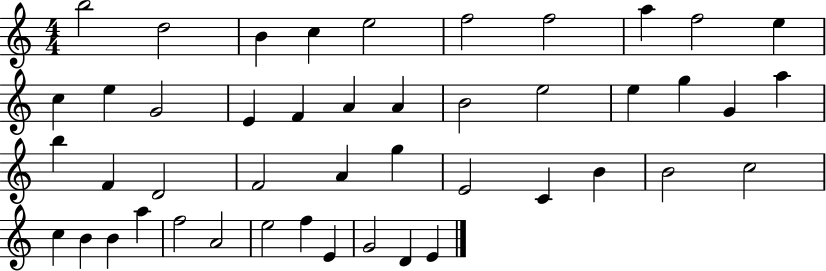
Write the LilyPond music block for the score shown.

{
  \clef treble
  \numericTimeSignature
  \time 4/4
  \key c \major
  b''2 d''2 | b'4 c''4 e''2 | f''2 f''2 | a''4 f''2 e''4 | \break c''4 e''4 g'2 | e'4 f'4 a'4 a'4 | b'2 e''2 | e''4 g''4 g'4 a''4 | \break b''4 f'4 d'2 | f'2 a'4 g''4 | e'2 c'4 b'4 | b'2 c''2 | \break c''4 b'4 b'4 a''4 | f''2 a'2 | e''2 f''4 e'4 | g'2 d'4 e'4 | \break \bar "|."
}